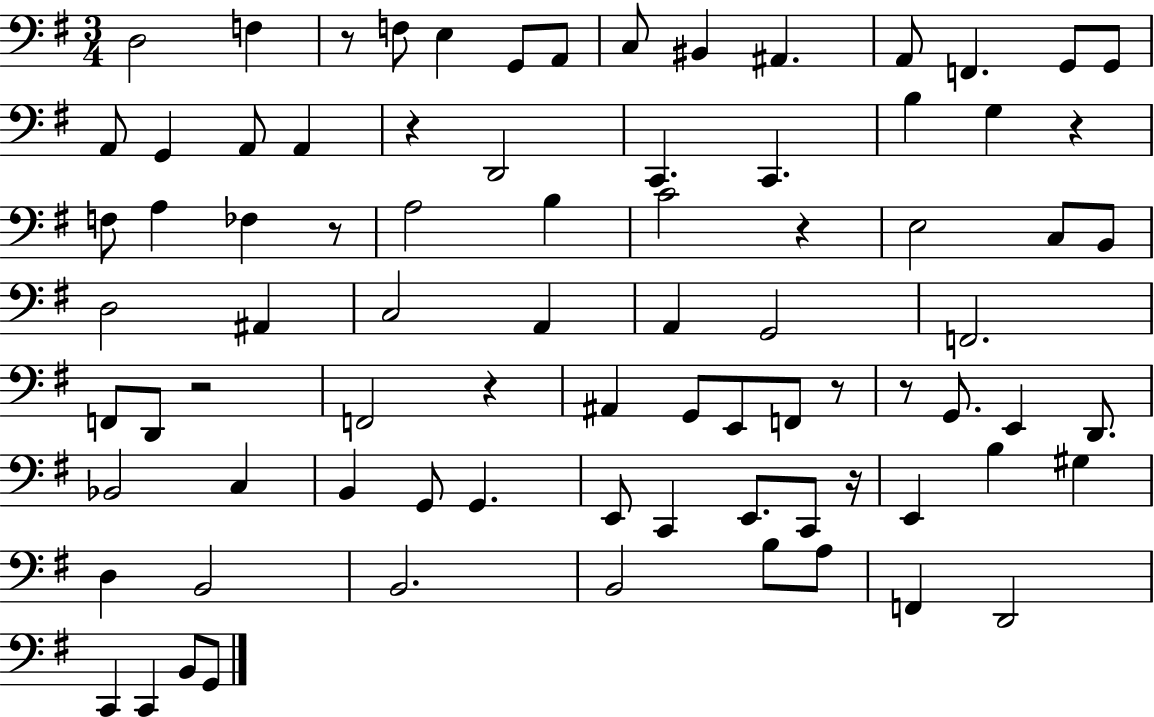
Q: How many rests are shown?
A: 10